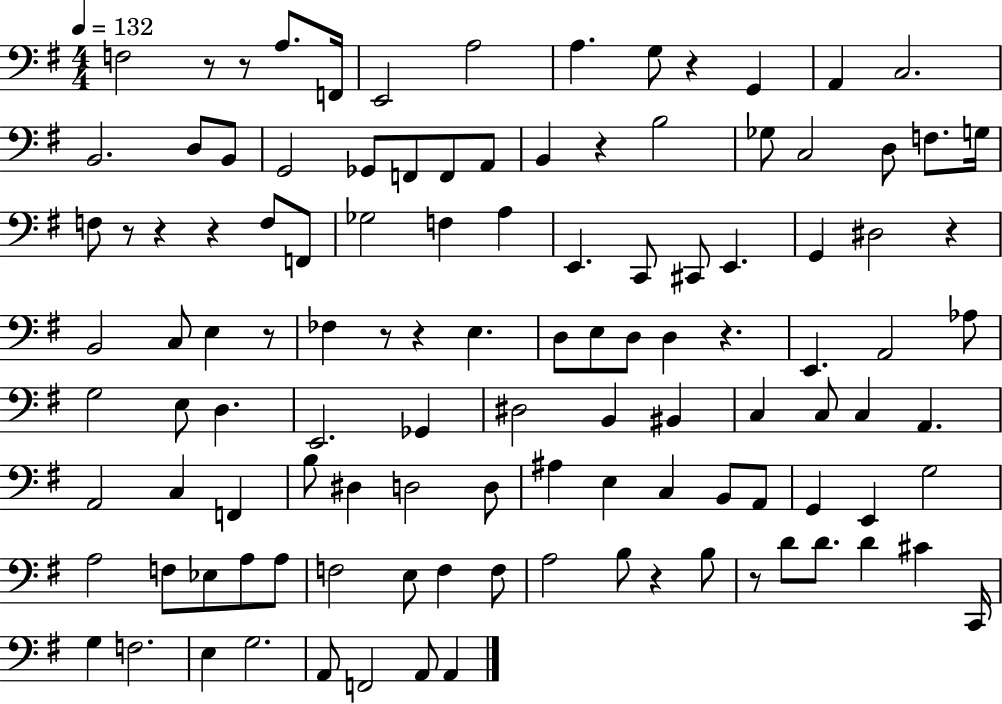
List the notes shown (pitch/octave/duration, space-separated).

F3/h R/e R/e A3/e. F2/s E2/h A3/h A3/q. G3/e R/q G2/q A2/q C3/h. B2/h. D3/e B2/e G2/h Gb2/e F2/e F2/e A2/e B2/q R/q B3/h Gb3/e C3/h D3/e F3/e. G3/s F3/e R/e R/q R/q F3/e F2/e Gb3/h F3/q A3/q E2/q. C2/e C#2/e E2/q. G2/q D#3/h R/q B2/h C3/e E3/q R/e Fb3/q R/e R/q E3/q. D3/e E3/e D3/e D3/q R/q. E2/q. A2/h Ab3/e G3/h E3/e D3/q. E2/h. Gb2/q D#3/h B2/q B#2/q C3/q C3/e C3/q A2/q. A2/h C3/q F2/q B3/e D#3/q D3/h D3/e A#3/q E3/q C3/q B2/e A2/e G2/q E2/q G3/h A3/h F3/e Eb3/e A3/e A3/e F3/h E3/e F3/q F3/e A3/h B3/e R/q B3/e R/e D4/e D4/e. D4/q C#4/q C2/s G3/q F3/h. E3/q G3/h. A2/e F2/h A2/e A2/q